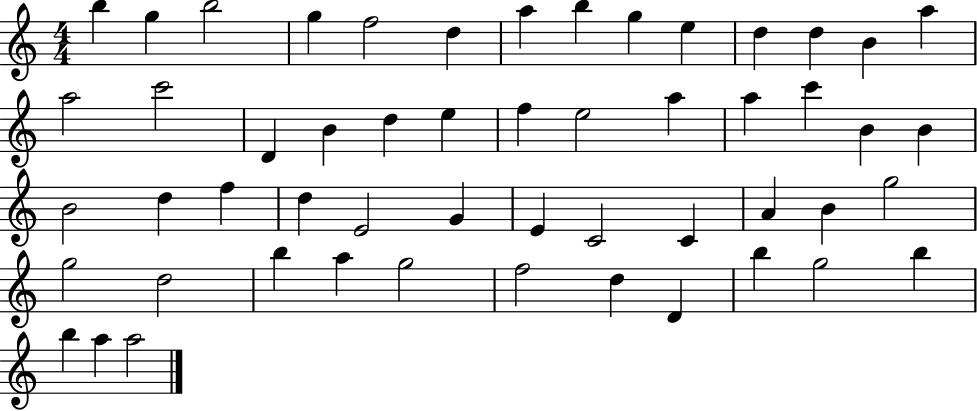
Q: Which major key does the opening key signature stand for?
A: C major